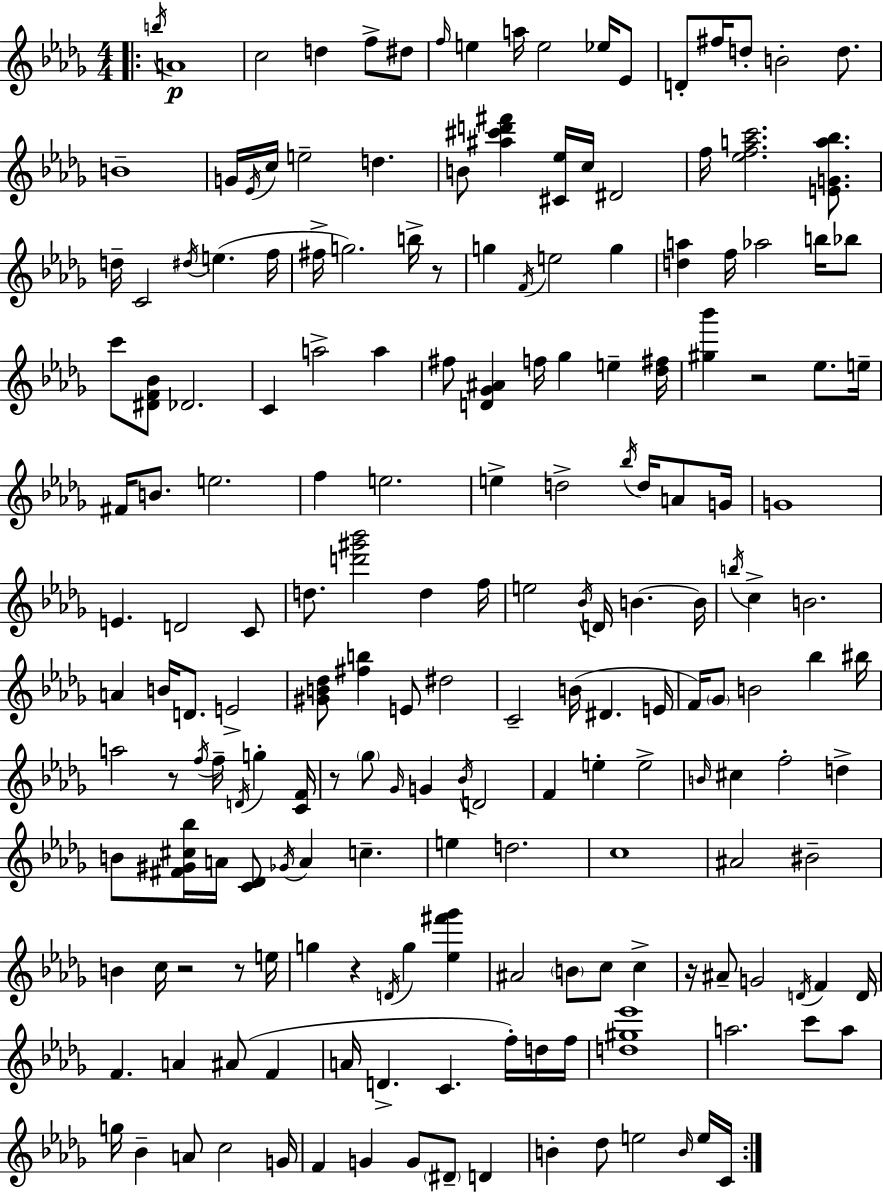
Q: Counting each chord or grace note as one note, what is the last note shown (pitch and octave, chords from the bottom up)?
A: C4